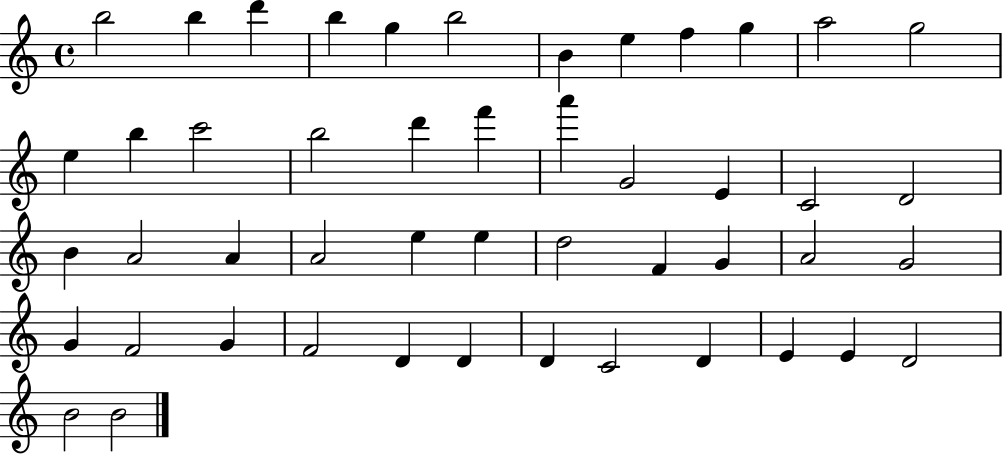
B5/h B5/q D6/q B5/q G5/q B5/h B4/q E5/q F5/q G5/q A5/h G5/h E5/q B5/q C6/h B5/h D6/q F6/q A6/q G4/h E4/q C4/h D4/h B4/q A4/h A4/q A4/h E5/q E5/q D5/h F4/q G4/q A4/h G4/h G4/q F4/h G4/q F4/h D4/q D4/q D4/q C4/h D4/q E4/q E4/q D4/h B4/h B4/h